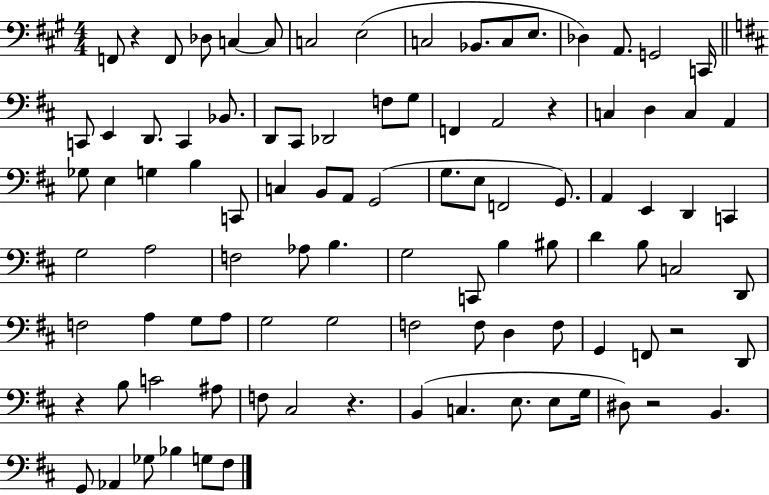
F2/e R/q F2/e Db3/e C3/q C3/e C3/h E3/h C3/h Bb2/e. C3/e E3/e. Db3/q A2/e. G2/h C2/s C2/e E2/q D2/e. C2/q Bb2/e. D2/e C#2/e Db2/h F3/e G3/e F2/q A2/h R/q C3/q D3/q C3/q A2/q Gb3/e E3/q G3/q B3/q C2/e C3/q B2/e A2/e G2/h G3/e. E3/e F2/h G2/e. A2/q E2/q D2/q C2/q G3/h A3/h F3/h Ab3/e B3/q. G3/h C2/e B3/q B#3/e D4/q B3/e C3/h D2/e F3/h A3/q G3/e A3/e G3/h G3/h F3/h F3/e D3/q F3/e G2/q F2/e R/h D2/e R/q B3/e C4/h A#3/e F3/e C#3/h R/q. B2/q C3/q. E3/e. E3/e G3/s D#3/e R/h B2/q. G2/e Ab2/q Gb3/e Bb3/q G3/e F#3/e